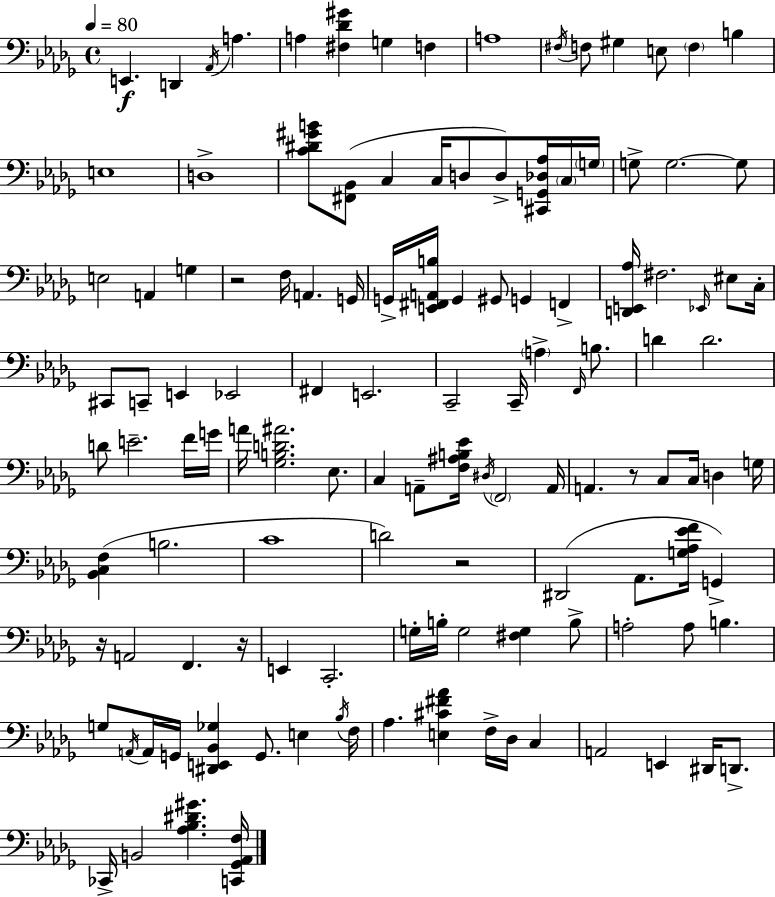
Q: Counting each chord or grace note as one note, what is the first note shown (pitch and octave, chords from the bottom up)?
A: E2